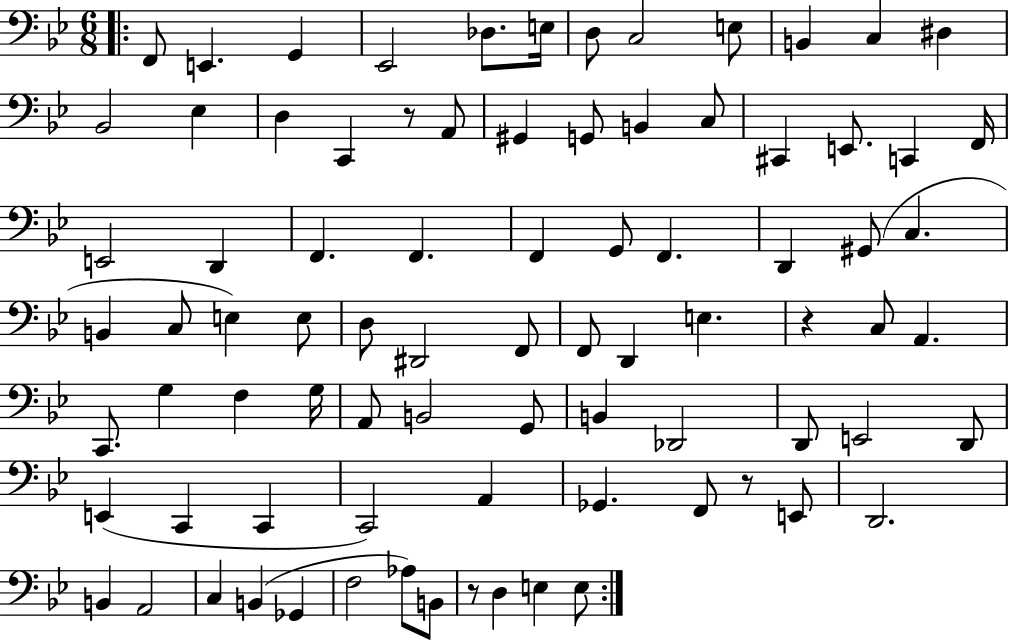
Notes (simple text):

F2/e E2/q. G2/q Eb2/h Db3/e. E3/s D3/e C3/h E3/e B2/q C3/q D#3/q Bb2/h Eb3/q D3/q C2/q R/e A2/e G#2/q G2/e B2/q C3/e C#2/q E2/e. C2/q F2/s E2/h D2/q F2/q. F2/q. F2/q G2/e F2/q. D2/q G#2/e C3/q. B2/q C3/e E3/q E3/e D3/e D#2/h F2/e F2/e D2/q E3/q. R/q C3/e A2/q. C2/e. G3/q F3/q G3/s A2/e B2/h G2/e B2/q Db2/h D2/e E2/h D2/e E2/q C2/q C2/q C2/h A2/q Gb2/q. F2/e R/e E2/e D2/h. B2/q A2/h C3/q B2/q Gb2/q F3/h Ab3/e B2/e R/e D3/q E3/q E3/e